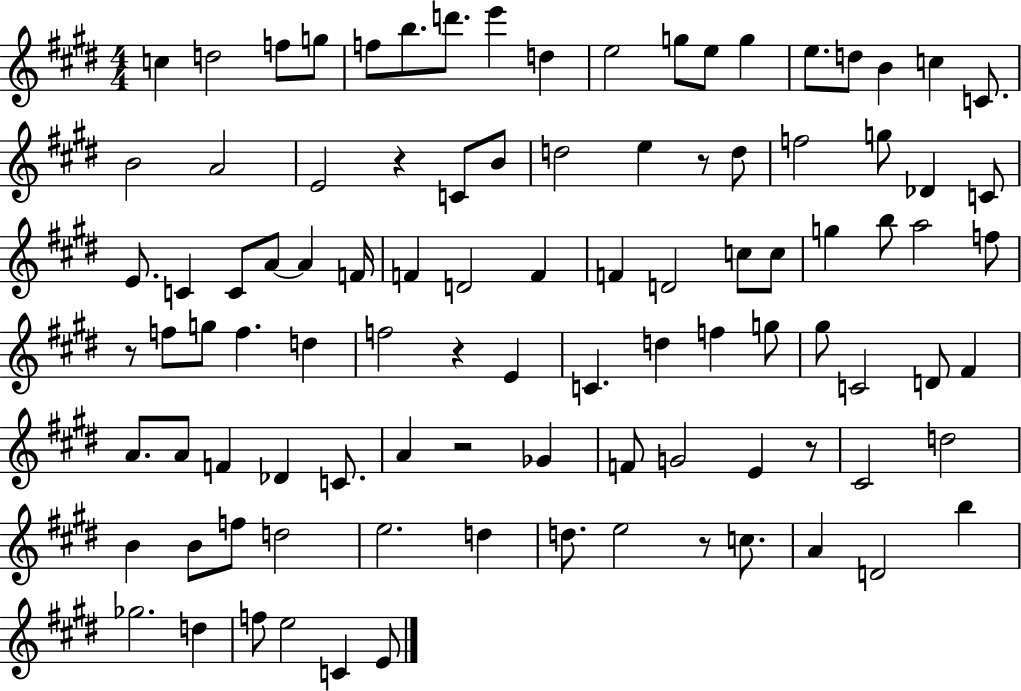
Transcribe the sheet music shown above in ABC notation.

X:1
T:
M:4/4
L:1/8
K:E
=c2 =d4 =f =g | =f b3/2 =d'3/2 e'2 =d2 | e4 =g e =g2 | e3/2 =d B2 =c2 =C3/2 |
B4 A4 | E4 z2 =C B | =d4 e2 z =d | =f4 =g _D2 =C |
E3/2 =C2 =C A- A2 =F/2 | =F2 =D4 =F2 | =F2 =D4 =c =c | =g2 b a4 =f |
z =f =g =f3 =d2 | =f4 z2 E2 | =C3 =d2 =f2 =g | g =C4 =D F2 |
A3/2 A =F2 _D2 =C3/2 | A2 z4 _G2 | =F =G4 E2 z | C4 =d4 |
B2 B =f =d4 | e6 =d2 | =d3/2 e4 z =c3/2 | A2 =D4 b2 |
_g6 =d2 | =f e4 =C2 E |]